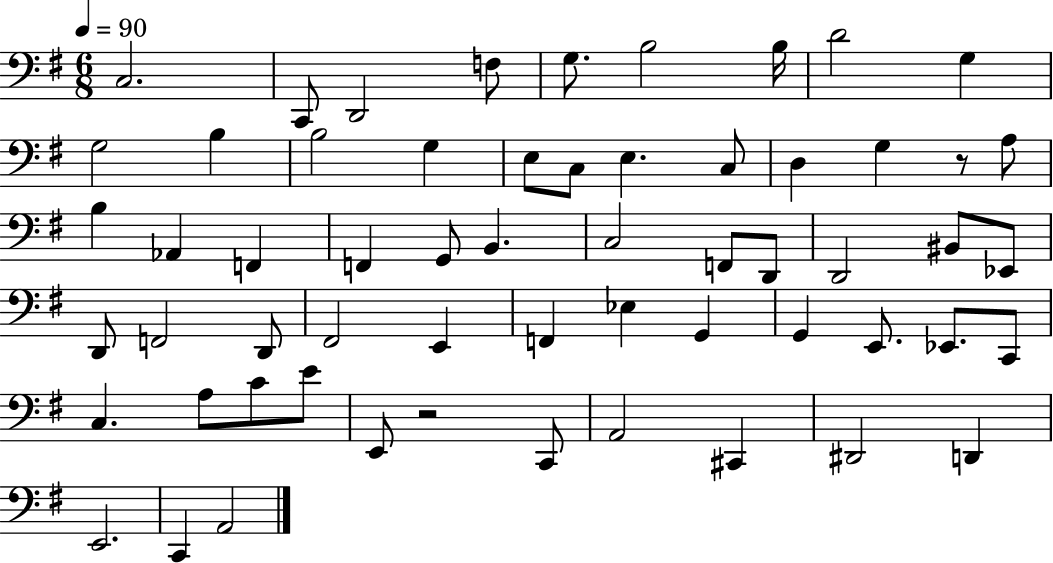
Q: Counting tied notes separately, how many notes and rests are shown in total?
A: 59